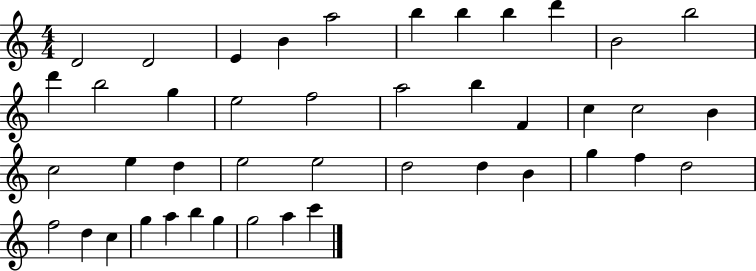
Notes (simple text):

D4/h D4/h E4/q B4/q A5/h B5/q B5/q B5/q D6/q B4/h B5/h D6/q B5/h G5/q E5/h F5/h A5/h B5/q F4/q C5/q C5/h B4/q C5/h E5/q D5/q E5/h E5/h D5/h D5/q B4/q G5/q F5/q D5/h F5/h D5/q C5/q G5/q A5/q B5/q G5/q G5/h A5/q C6/q